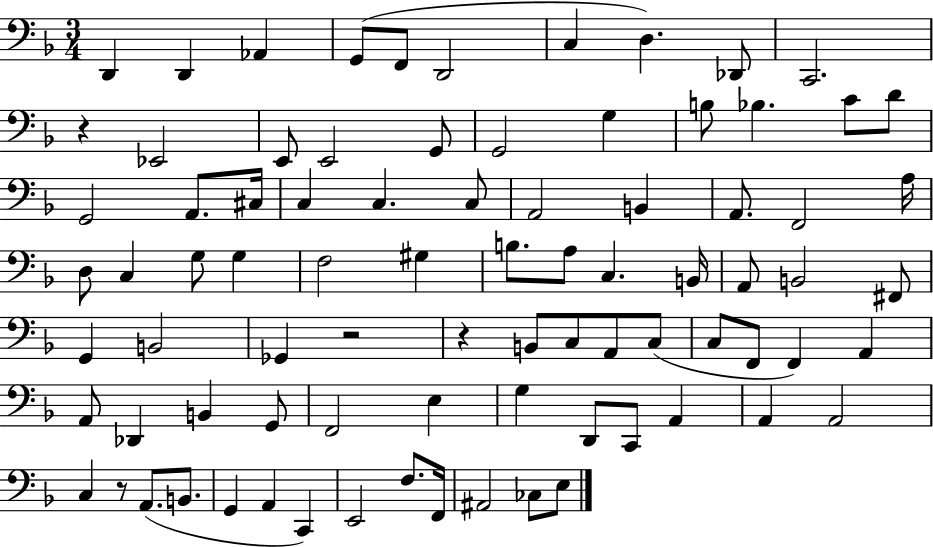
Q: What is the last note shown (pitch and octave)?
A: E3